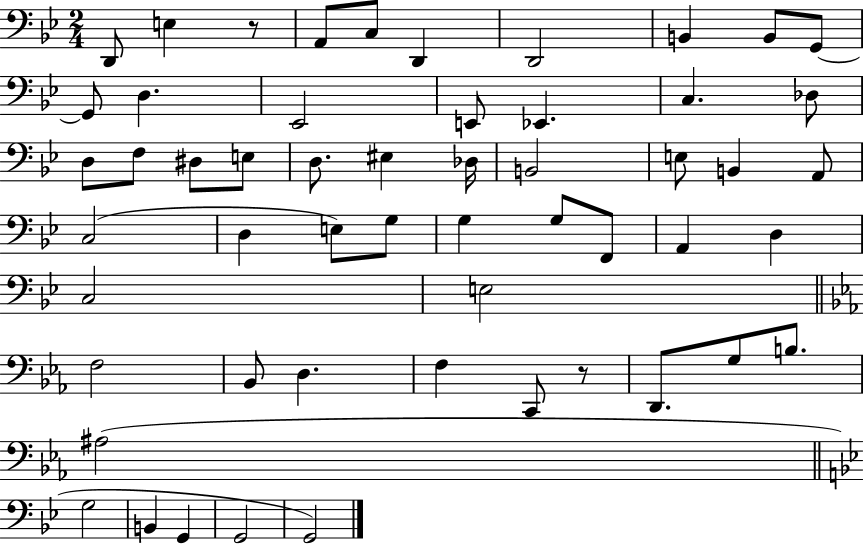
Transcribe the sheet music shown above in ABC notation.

X:1
T:
M:2/4
L:1/8
K:Bb clef=bass
D,, =E,2 z | A,, C, D,,2 | D,,4 | =B,,2 =B,, G,,- |
G,, D,3 | E,,4 | =E,, _E,,3 | C,3 _D, |
D, F, ^D, =E, | D,3/2 ^E,2 _D,/2 | =B,,4 | =E, =B,,2 A,, |
(C,4 | D,2 =E,) G, | G,2 G, F,, | A,,2 D,2 |
C,4 | =E,4 ||
K:Eb clef=bass
F,4 | B,, D,3 | F,2 C,, z | D,,3/2 G, =B,3/2 |
(^A,4 ||
K:Bb clef=bass
G,4 | =B,,2 G,,2 | G,,4 | G,,4) |]